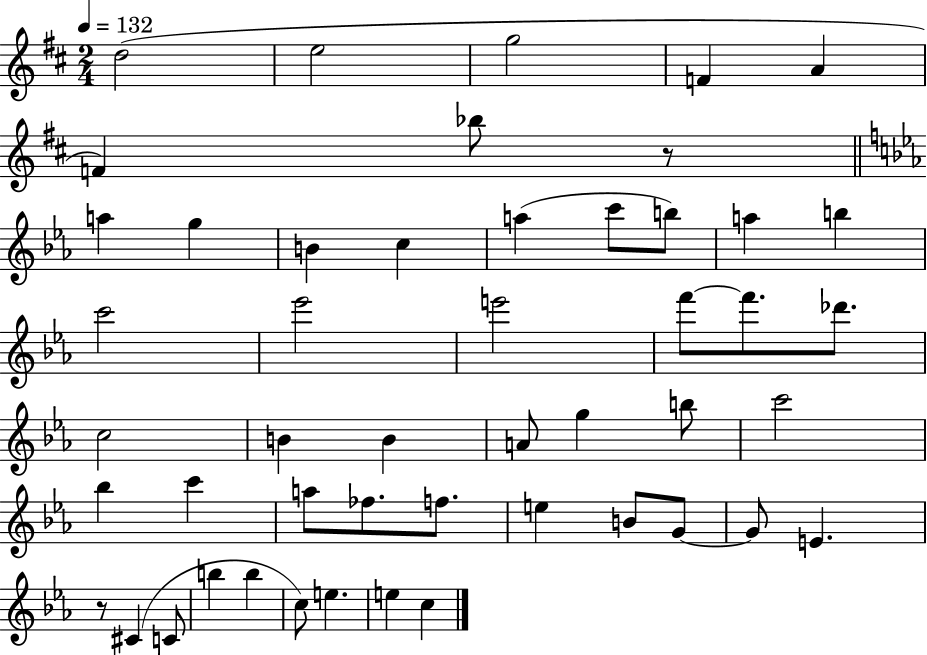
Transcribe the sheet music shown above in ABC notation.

X:1
T:
M:2/4
L:1/8
Q:1/4=132
K:D
(d4 | e4 | g4 | =F2 A2 |
=F2) _b z ||
K:Eb
=a2 g2 | =B2 c2 | (=a2 c' =b) | =a2 =b2 |
c'4 | e'4 | =e'4 | f'- f'3/2 _d'3/2 |
c4 | =B2 =B2 | =A g2 =b | c'4 |
b2 c'2 | =a _f3/2 =f3/2 | =e2 =B G- | G =E3 |
z (^C2 =C | =b2 =b2 | c) =e3 | =e2 c2 |]